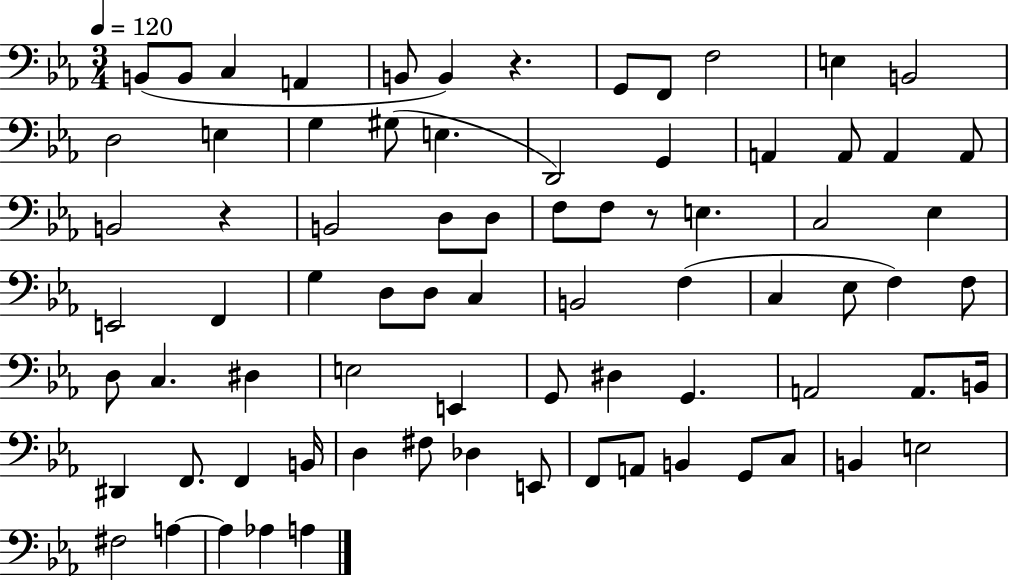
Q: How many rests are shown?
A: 3